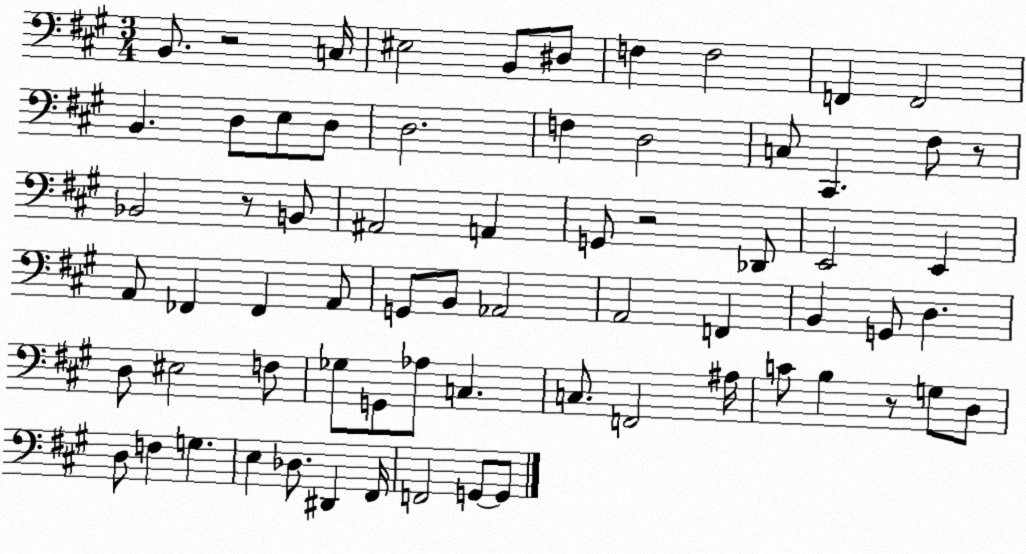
X:1
T:
M:3/4
L:1/8
K:A clef=bass
B,,3/2 z4 =C,/2 | ^E,4 B,, ^D, | =F,2 =F,4 | =F,,2 =F,,4 |
B,,3 D, E, D, | D,6 | =F,2 D,4 | =C, ^C,,3 F, z |
_B,,4 z =B,, | ^A,,4 =A,,2 | =G,, z4 _D,, | E,,4 E,,2 |
A,, _F,,2 _F,,2 A,, | =G,, B,, _A,,4 | A,,4 =F,,2 | B,,2 =G,, D,3 |
D, ^E,4 =F, | _G, =G,, _A, =C,3 | =C,3/2 =F,,4 ^A,/2 | =C B,2 z =G, D, |
D, =F,2 =G,3 | E,2 _D,3/2 ^D,,2 F,,/2 | =F,,4 =G,,- =G,, |]